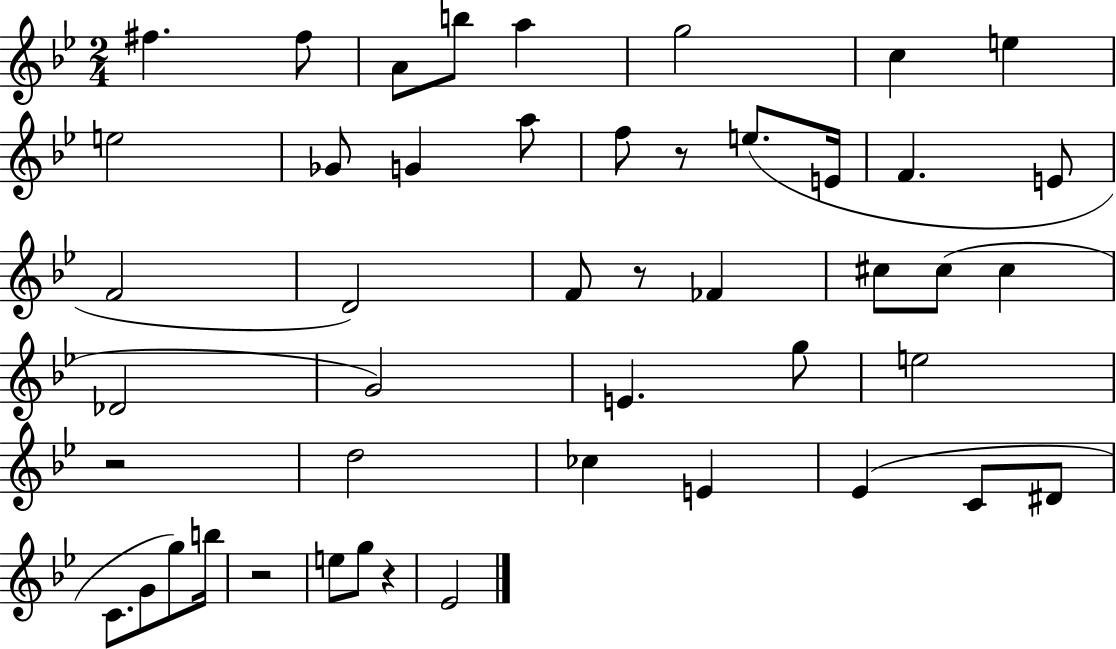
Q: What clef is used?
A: treble